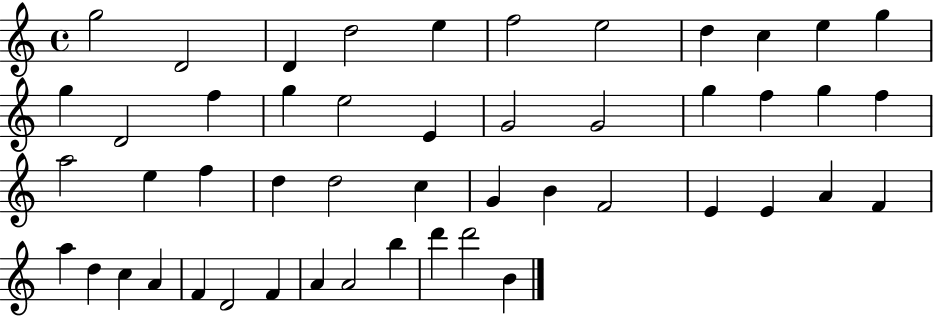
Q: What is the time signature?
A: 4/4